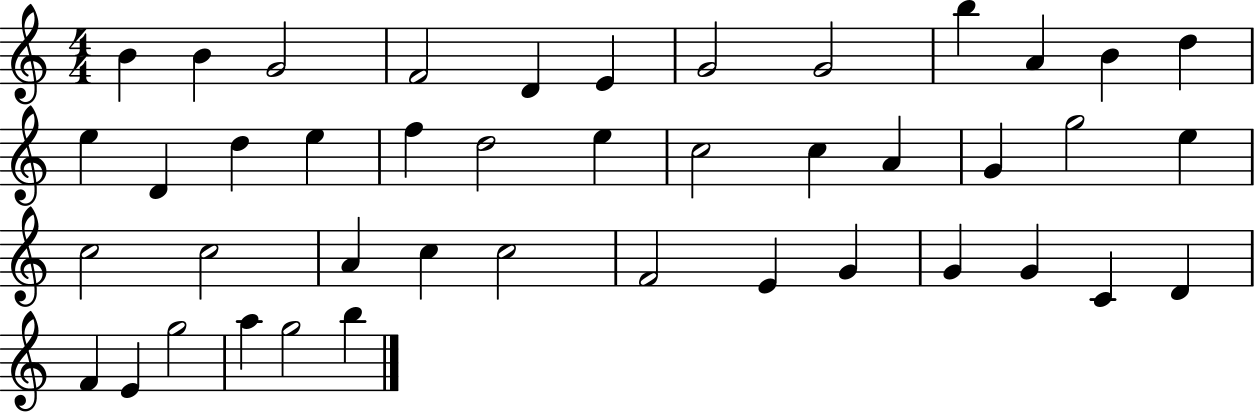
{
  \clef treble
  \numericTimeSignature
  \time 4/4
  \key c \major
  b'4 b'4 g'2 | f'2 d'4 e'4 | g'2 g'2 | b''4 a'4 b'4 d''4 | \break e''4 d'4 d''4 e''4 | f''4 d''2 e''4 | c''2 c''4 a'4 | g'4 g''2 e''4 | \break c''2 c''2 | a'4 c''4 c''2 | f'2 e'4 g'4 | g'4 g'4 c'4 d'4 | \break f'4 e'4 g''2 | a''4 g''2 b''4 | \bar "|."
}